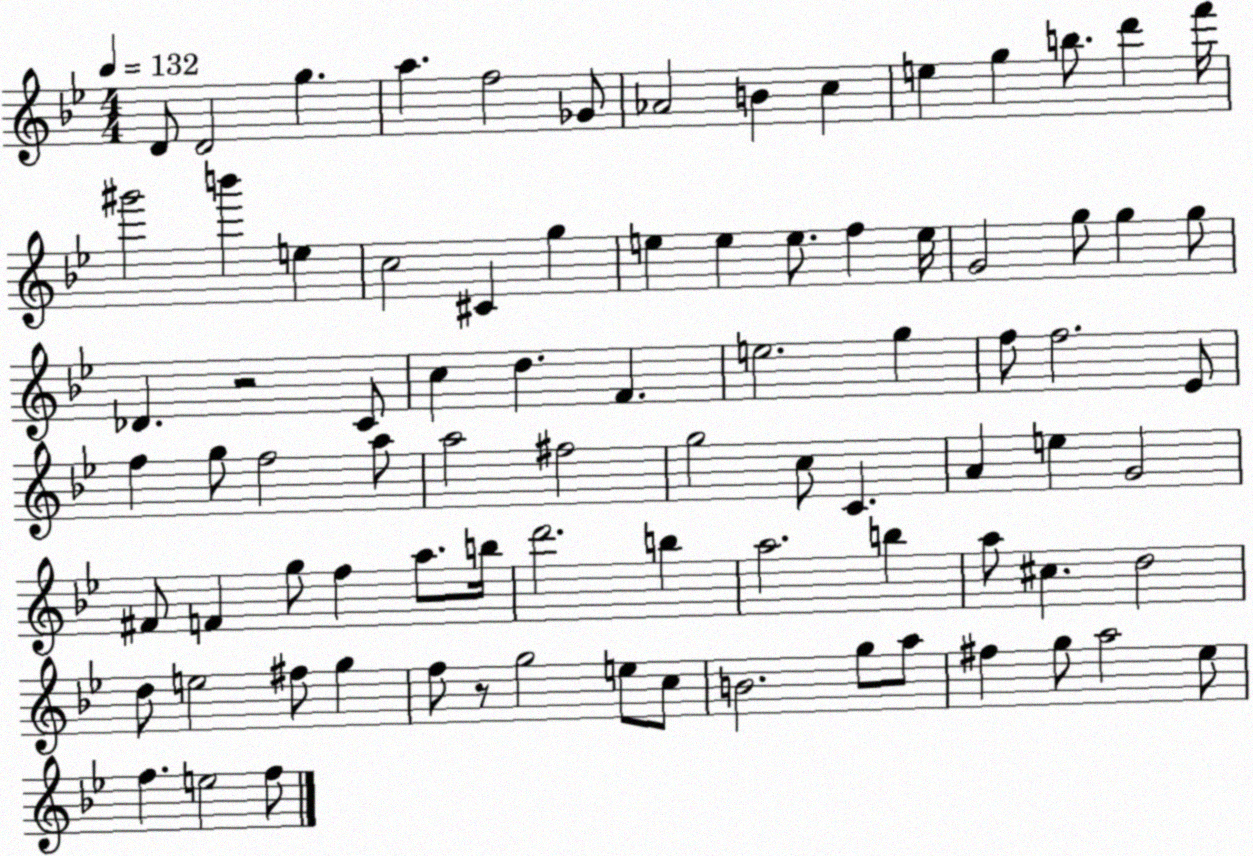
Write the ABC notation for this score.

X:1
T:
M:4/4
L:1/8
Q:1/4=132
K:Bb
D D4 g3 | a3 f4 _G | _A4 =B2 c2 | =e2 g2 =b3/2 d'2 f'/2 |
^g'4 =b'2 =e2 | c4 ^C2 g2 | =e2 =e2 =e3/2 f2 =e/2 | G4 g g2 g |
_D3 z4 C | c2 d3 F3 | =e6 g2 | f f6 E |
f2 g f4 a | a4 ^f4 | g4 c C3 | A2 =e2 G4 |
^F =F2 g =f2 a3/2 =b/2 | d'6 =b2 | a6 =b2 | a ^c3 d4 |
d =e4 ^f g2 | f z g4 =e c | =B6 g a | ^f2 g a4 e |
f3 =e4 f |]